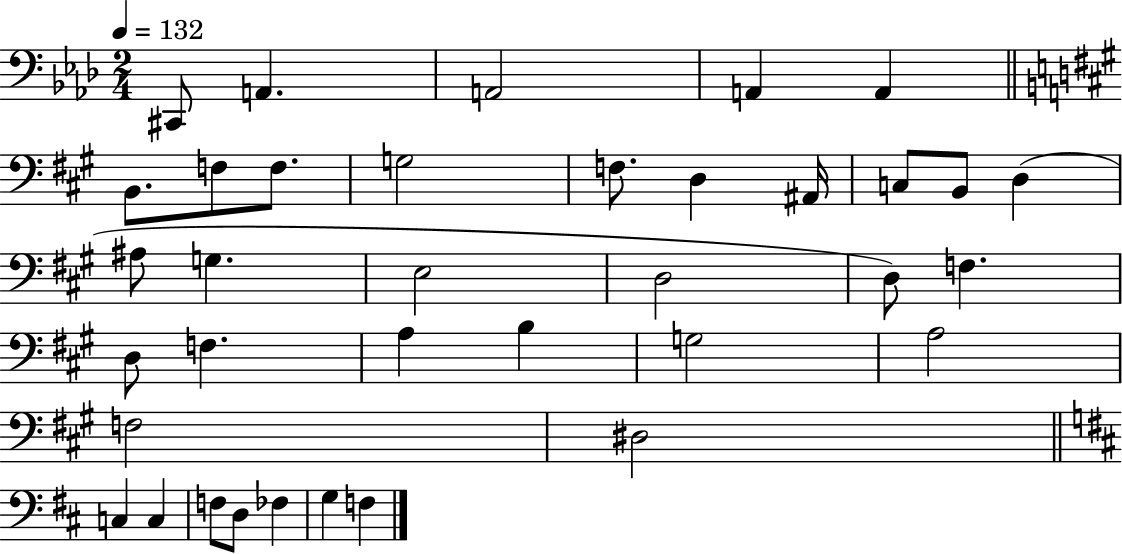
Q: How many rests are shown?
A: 0